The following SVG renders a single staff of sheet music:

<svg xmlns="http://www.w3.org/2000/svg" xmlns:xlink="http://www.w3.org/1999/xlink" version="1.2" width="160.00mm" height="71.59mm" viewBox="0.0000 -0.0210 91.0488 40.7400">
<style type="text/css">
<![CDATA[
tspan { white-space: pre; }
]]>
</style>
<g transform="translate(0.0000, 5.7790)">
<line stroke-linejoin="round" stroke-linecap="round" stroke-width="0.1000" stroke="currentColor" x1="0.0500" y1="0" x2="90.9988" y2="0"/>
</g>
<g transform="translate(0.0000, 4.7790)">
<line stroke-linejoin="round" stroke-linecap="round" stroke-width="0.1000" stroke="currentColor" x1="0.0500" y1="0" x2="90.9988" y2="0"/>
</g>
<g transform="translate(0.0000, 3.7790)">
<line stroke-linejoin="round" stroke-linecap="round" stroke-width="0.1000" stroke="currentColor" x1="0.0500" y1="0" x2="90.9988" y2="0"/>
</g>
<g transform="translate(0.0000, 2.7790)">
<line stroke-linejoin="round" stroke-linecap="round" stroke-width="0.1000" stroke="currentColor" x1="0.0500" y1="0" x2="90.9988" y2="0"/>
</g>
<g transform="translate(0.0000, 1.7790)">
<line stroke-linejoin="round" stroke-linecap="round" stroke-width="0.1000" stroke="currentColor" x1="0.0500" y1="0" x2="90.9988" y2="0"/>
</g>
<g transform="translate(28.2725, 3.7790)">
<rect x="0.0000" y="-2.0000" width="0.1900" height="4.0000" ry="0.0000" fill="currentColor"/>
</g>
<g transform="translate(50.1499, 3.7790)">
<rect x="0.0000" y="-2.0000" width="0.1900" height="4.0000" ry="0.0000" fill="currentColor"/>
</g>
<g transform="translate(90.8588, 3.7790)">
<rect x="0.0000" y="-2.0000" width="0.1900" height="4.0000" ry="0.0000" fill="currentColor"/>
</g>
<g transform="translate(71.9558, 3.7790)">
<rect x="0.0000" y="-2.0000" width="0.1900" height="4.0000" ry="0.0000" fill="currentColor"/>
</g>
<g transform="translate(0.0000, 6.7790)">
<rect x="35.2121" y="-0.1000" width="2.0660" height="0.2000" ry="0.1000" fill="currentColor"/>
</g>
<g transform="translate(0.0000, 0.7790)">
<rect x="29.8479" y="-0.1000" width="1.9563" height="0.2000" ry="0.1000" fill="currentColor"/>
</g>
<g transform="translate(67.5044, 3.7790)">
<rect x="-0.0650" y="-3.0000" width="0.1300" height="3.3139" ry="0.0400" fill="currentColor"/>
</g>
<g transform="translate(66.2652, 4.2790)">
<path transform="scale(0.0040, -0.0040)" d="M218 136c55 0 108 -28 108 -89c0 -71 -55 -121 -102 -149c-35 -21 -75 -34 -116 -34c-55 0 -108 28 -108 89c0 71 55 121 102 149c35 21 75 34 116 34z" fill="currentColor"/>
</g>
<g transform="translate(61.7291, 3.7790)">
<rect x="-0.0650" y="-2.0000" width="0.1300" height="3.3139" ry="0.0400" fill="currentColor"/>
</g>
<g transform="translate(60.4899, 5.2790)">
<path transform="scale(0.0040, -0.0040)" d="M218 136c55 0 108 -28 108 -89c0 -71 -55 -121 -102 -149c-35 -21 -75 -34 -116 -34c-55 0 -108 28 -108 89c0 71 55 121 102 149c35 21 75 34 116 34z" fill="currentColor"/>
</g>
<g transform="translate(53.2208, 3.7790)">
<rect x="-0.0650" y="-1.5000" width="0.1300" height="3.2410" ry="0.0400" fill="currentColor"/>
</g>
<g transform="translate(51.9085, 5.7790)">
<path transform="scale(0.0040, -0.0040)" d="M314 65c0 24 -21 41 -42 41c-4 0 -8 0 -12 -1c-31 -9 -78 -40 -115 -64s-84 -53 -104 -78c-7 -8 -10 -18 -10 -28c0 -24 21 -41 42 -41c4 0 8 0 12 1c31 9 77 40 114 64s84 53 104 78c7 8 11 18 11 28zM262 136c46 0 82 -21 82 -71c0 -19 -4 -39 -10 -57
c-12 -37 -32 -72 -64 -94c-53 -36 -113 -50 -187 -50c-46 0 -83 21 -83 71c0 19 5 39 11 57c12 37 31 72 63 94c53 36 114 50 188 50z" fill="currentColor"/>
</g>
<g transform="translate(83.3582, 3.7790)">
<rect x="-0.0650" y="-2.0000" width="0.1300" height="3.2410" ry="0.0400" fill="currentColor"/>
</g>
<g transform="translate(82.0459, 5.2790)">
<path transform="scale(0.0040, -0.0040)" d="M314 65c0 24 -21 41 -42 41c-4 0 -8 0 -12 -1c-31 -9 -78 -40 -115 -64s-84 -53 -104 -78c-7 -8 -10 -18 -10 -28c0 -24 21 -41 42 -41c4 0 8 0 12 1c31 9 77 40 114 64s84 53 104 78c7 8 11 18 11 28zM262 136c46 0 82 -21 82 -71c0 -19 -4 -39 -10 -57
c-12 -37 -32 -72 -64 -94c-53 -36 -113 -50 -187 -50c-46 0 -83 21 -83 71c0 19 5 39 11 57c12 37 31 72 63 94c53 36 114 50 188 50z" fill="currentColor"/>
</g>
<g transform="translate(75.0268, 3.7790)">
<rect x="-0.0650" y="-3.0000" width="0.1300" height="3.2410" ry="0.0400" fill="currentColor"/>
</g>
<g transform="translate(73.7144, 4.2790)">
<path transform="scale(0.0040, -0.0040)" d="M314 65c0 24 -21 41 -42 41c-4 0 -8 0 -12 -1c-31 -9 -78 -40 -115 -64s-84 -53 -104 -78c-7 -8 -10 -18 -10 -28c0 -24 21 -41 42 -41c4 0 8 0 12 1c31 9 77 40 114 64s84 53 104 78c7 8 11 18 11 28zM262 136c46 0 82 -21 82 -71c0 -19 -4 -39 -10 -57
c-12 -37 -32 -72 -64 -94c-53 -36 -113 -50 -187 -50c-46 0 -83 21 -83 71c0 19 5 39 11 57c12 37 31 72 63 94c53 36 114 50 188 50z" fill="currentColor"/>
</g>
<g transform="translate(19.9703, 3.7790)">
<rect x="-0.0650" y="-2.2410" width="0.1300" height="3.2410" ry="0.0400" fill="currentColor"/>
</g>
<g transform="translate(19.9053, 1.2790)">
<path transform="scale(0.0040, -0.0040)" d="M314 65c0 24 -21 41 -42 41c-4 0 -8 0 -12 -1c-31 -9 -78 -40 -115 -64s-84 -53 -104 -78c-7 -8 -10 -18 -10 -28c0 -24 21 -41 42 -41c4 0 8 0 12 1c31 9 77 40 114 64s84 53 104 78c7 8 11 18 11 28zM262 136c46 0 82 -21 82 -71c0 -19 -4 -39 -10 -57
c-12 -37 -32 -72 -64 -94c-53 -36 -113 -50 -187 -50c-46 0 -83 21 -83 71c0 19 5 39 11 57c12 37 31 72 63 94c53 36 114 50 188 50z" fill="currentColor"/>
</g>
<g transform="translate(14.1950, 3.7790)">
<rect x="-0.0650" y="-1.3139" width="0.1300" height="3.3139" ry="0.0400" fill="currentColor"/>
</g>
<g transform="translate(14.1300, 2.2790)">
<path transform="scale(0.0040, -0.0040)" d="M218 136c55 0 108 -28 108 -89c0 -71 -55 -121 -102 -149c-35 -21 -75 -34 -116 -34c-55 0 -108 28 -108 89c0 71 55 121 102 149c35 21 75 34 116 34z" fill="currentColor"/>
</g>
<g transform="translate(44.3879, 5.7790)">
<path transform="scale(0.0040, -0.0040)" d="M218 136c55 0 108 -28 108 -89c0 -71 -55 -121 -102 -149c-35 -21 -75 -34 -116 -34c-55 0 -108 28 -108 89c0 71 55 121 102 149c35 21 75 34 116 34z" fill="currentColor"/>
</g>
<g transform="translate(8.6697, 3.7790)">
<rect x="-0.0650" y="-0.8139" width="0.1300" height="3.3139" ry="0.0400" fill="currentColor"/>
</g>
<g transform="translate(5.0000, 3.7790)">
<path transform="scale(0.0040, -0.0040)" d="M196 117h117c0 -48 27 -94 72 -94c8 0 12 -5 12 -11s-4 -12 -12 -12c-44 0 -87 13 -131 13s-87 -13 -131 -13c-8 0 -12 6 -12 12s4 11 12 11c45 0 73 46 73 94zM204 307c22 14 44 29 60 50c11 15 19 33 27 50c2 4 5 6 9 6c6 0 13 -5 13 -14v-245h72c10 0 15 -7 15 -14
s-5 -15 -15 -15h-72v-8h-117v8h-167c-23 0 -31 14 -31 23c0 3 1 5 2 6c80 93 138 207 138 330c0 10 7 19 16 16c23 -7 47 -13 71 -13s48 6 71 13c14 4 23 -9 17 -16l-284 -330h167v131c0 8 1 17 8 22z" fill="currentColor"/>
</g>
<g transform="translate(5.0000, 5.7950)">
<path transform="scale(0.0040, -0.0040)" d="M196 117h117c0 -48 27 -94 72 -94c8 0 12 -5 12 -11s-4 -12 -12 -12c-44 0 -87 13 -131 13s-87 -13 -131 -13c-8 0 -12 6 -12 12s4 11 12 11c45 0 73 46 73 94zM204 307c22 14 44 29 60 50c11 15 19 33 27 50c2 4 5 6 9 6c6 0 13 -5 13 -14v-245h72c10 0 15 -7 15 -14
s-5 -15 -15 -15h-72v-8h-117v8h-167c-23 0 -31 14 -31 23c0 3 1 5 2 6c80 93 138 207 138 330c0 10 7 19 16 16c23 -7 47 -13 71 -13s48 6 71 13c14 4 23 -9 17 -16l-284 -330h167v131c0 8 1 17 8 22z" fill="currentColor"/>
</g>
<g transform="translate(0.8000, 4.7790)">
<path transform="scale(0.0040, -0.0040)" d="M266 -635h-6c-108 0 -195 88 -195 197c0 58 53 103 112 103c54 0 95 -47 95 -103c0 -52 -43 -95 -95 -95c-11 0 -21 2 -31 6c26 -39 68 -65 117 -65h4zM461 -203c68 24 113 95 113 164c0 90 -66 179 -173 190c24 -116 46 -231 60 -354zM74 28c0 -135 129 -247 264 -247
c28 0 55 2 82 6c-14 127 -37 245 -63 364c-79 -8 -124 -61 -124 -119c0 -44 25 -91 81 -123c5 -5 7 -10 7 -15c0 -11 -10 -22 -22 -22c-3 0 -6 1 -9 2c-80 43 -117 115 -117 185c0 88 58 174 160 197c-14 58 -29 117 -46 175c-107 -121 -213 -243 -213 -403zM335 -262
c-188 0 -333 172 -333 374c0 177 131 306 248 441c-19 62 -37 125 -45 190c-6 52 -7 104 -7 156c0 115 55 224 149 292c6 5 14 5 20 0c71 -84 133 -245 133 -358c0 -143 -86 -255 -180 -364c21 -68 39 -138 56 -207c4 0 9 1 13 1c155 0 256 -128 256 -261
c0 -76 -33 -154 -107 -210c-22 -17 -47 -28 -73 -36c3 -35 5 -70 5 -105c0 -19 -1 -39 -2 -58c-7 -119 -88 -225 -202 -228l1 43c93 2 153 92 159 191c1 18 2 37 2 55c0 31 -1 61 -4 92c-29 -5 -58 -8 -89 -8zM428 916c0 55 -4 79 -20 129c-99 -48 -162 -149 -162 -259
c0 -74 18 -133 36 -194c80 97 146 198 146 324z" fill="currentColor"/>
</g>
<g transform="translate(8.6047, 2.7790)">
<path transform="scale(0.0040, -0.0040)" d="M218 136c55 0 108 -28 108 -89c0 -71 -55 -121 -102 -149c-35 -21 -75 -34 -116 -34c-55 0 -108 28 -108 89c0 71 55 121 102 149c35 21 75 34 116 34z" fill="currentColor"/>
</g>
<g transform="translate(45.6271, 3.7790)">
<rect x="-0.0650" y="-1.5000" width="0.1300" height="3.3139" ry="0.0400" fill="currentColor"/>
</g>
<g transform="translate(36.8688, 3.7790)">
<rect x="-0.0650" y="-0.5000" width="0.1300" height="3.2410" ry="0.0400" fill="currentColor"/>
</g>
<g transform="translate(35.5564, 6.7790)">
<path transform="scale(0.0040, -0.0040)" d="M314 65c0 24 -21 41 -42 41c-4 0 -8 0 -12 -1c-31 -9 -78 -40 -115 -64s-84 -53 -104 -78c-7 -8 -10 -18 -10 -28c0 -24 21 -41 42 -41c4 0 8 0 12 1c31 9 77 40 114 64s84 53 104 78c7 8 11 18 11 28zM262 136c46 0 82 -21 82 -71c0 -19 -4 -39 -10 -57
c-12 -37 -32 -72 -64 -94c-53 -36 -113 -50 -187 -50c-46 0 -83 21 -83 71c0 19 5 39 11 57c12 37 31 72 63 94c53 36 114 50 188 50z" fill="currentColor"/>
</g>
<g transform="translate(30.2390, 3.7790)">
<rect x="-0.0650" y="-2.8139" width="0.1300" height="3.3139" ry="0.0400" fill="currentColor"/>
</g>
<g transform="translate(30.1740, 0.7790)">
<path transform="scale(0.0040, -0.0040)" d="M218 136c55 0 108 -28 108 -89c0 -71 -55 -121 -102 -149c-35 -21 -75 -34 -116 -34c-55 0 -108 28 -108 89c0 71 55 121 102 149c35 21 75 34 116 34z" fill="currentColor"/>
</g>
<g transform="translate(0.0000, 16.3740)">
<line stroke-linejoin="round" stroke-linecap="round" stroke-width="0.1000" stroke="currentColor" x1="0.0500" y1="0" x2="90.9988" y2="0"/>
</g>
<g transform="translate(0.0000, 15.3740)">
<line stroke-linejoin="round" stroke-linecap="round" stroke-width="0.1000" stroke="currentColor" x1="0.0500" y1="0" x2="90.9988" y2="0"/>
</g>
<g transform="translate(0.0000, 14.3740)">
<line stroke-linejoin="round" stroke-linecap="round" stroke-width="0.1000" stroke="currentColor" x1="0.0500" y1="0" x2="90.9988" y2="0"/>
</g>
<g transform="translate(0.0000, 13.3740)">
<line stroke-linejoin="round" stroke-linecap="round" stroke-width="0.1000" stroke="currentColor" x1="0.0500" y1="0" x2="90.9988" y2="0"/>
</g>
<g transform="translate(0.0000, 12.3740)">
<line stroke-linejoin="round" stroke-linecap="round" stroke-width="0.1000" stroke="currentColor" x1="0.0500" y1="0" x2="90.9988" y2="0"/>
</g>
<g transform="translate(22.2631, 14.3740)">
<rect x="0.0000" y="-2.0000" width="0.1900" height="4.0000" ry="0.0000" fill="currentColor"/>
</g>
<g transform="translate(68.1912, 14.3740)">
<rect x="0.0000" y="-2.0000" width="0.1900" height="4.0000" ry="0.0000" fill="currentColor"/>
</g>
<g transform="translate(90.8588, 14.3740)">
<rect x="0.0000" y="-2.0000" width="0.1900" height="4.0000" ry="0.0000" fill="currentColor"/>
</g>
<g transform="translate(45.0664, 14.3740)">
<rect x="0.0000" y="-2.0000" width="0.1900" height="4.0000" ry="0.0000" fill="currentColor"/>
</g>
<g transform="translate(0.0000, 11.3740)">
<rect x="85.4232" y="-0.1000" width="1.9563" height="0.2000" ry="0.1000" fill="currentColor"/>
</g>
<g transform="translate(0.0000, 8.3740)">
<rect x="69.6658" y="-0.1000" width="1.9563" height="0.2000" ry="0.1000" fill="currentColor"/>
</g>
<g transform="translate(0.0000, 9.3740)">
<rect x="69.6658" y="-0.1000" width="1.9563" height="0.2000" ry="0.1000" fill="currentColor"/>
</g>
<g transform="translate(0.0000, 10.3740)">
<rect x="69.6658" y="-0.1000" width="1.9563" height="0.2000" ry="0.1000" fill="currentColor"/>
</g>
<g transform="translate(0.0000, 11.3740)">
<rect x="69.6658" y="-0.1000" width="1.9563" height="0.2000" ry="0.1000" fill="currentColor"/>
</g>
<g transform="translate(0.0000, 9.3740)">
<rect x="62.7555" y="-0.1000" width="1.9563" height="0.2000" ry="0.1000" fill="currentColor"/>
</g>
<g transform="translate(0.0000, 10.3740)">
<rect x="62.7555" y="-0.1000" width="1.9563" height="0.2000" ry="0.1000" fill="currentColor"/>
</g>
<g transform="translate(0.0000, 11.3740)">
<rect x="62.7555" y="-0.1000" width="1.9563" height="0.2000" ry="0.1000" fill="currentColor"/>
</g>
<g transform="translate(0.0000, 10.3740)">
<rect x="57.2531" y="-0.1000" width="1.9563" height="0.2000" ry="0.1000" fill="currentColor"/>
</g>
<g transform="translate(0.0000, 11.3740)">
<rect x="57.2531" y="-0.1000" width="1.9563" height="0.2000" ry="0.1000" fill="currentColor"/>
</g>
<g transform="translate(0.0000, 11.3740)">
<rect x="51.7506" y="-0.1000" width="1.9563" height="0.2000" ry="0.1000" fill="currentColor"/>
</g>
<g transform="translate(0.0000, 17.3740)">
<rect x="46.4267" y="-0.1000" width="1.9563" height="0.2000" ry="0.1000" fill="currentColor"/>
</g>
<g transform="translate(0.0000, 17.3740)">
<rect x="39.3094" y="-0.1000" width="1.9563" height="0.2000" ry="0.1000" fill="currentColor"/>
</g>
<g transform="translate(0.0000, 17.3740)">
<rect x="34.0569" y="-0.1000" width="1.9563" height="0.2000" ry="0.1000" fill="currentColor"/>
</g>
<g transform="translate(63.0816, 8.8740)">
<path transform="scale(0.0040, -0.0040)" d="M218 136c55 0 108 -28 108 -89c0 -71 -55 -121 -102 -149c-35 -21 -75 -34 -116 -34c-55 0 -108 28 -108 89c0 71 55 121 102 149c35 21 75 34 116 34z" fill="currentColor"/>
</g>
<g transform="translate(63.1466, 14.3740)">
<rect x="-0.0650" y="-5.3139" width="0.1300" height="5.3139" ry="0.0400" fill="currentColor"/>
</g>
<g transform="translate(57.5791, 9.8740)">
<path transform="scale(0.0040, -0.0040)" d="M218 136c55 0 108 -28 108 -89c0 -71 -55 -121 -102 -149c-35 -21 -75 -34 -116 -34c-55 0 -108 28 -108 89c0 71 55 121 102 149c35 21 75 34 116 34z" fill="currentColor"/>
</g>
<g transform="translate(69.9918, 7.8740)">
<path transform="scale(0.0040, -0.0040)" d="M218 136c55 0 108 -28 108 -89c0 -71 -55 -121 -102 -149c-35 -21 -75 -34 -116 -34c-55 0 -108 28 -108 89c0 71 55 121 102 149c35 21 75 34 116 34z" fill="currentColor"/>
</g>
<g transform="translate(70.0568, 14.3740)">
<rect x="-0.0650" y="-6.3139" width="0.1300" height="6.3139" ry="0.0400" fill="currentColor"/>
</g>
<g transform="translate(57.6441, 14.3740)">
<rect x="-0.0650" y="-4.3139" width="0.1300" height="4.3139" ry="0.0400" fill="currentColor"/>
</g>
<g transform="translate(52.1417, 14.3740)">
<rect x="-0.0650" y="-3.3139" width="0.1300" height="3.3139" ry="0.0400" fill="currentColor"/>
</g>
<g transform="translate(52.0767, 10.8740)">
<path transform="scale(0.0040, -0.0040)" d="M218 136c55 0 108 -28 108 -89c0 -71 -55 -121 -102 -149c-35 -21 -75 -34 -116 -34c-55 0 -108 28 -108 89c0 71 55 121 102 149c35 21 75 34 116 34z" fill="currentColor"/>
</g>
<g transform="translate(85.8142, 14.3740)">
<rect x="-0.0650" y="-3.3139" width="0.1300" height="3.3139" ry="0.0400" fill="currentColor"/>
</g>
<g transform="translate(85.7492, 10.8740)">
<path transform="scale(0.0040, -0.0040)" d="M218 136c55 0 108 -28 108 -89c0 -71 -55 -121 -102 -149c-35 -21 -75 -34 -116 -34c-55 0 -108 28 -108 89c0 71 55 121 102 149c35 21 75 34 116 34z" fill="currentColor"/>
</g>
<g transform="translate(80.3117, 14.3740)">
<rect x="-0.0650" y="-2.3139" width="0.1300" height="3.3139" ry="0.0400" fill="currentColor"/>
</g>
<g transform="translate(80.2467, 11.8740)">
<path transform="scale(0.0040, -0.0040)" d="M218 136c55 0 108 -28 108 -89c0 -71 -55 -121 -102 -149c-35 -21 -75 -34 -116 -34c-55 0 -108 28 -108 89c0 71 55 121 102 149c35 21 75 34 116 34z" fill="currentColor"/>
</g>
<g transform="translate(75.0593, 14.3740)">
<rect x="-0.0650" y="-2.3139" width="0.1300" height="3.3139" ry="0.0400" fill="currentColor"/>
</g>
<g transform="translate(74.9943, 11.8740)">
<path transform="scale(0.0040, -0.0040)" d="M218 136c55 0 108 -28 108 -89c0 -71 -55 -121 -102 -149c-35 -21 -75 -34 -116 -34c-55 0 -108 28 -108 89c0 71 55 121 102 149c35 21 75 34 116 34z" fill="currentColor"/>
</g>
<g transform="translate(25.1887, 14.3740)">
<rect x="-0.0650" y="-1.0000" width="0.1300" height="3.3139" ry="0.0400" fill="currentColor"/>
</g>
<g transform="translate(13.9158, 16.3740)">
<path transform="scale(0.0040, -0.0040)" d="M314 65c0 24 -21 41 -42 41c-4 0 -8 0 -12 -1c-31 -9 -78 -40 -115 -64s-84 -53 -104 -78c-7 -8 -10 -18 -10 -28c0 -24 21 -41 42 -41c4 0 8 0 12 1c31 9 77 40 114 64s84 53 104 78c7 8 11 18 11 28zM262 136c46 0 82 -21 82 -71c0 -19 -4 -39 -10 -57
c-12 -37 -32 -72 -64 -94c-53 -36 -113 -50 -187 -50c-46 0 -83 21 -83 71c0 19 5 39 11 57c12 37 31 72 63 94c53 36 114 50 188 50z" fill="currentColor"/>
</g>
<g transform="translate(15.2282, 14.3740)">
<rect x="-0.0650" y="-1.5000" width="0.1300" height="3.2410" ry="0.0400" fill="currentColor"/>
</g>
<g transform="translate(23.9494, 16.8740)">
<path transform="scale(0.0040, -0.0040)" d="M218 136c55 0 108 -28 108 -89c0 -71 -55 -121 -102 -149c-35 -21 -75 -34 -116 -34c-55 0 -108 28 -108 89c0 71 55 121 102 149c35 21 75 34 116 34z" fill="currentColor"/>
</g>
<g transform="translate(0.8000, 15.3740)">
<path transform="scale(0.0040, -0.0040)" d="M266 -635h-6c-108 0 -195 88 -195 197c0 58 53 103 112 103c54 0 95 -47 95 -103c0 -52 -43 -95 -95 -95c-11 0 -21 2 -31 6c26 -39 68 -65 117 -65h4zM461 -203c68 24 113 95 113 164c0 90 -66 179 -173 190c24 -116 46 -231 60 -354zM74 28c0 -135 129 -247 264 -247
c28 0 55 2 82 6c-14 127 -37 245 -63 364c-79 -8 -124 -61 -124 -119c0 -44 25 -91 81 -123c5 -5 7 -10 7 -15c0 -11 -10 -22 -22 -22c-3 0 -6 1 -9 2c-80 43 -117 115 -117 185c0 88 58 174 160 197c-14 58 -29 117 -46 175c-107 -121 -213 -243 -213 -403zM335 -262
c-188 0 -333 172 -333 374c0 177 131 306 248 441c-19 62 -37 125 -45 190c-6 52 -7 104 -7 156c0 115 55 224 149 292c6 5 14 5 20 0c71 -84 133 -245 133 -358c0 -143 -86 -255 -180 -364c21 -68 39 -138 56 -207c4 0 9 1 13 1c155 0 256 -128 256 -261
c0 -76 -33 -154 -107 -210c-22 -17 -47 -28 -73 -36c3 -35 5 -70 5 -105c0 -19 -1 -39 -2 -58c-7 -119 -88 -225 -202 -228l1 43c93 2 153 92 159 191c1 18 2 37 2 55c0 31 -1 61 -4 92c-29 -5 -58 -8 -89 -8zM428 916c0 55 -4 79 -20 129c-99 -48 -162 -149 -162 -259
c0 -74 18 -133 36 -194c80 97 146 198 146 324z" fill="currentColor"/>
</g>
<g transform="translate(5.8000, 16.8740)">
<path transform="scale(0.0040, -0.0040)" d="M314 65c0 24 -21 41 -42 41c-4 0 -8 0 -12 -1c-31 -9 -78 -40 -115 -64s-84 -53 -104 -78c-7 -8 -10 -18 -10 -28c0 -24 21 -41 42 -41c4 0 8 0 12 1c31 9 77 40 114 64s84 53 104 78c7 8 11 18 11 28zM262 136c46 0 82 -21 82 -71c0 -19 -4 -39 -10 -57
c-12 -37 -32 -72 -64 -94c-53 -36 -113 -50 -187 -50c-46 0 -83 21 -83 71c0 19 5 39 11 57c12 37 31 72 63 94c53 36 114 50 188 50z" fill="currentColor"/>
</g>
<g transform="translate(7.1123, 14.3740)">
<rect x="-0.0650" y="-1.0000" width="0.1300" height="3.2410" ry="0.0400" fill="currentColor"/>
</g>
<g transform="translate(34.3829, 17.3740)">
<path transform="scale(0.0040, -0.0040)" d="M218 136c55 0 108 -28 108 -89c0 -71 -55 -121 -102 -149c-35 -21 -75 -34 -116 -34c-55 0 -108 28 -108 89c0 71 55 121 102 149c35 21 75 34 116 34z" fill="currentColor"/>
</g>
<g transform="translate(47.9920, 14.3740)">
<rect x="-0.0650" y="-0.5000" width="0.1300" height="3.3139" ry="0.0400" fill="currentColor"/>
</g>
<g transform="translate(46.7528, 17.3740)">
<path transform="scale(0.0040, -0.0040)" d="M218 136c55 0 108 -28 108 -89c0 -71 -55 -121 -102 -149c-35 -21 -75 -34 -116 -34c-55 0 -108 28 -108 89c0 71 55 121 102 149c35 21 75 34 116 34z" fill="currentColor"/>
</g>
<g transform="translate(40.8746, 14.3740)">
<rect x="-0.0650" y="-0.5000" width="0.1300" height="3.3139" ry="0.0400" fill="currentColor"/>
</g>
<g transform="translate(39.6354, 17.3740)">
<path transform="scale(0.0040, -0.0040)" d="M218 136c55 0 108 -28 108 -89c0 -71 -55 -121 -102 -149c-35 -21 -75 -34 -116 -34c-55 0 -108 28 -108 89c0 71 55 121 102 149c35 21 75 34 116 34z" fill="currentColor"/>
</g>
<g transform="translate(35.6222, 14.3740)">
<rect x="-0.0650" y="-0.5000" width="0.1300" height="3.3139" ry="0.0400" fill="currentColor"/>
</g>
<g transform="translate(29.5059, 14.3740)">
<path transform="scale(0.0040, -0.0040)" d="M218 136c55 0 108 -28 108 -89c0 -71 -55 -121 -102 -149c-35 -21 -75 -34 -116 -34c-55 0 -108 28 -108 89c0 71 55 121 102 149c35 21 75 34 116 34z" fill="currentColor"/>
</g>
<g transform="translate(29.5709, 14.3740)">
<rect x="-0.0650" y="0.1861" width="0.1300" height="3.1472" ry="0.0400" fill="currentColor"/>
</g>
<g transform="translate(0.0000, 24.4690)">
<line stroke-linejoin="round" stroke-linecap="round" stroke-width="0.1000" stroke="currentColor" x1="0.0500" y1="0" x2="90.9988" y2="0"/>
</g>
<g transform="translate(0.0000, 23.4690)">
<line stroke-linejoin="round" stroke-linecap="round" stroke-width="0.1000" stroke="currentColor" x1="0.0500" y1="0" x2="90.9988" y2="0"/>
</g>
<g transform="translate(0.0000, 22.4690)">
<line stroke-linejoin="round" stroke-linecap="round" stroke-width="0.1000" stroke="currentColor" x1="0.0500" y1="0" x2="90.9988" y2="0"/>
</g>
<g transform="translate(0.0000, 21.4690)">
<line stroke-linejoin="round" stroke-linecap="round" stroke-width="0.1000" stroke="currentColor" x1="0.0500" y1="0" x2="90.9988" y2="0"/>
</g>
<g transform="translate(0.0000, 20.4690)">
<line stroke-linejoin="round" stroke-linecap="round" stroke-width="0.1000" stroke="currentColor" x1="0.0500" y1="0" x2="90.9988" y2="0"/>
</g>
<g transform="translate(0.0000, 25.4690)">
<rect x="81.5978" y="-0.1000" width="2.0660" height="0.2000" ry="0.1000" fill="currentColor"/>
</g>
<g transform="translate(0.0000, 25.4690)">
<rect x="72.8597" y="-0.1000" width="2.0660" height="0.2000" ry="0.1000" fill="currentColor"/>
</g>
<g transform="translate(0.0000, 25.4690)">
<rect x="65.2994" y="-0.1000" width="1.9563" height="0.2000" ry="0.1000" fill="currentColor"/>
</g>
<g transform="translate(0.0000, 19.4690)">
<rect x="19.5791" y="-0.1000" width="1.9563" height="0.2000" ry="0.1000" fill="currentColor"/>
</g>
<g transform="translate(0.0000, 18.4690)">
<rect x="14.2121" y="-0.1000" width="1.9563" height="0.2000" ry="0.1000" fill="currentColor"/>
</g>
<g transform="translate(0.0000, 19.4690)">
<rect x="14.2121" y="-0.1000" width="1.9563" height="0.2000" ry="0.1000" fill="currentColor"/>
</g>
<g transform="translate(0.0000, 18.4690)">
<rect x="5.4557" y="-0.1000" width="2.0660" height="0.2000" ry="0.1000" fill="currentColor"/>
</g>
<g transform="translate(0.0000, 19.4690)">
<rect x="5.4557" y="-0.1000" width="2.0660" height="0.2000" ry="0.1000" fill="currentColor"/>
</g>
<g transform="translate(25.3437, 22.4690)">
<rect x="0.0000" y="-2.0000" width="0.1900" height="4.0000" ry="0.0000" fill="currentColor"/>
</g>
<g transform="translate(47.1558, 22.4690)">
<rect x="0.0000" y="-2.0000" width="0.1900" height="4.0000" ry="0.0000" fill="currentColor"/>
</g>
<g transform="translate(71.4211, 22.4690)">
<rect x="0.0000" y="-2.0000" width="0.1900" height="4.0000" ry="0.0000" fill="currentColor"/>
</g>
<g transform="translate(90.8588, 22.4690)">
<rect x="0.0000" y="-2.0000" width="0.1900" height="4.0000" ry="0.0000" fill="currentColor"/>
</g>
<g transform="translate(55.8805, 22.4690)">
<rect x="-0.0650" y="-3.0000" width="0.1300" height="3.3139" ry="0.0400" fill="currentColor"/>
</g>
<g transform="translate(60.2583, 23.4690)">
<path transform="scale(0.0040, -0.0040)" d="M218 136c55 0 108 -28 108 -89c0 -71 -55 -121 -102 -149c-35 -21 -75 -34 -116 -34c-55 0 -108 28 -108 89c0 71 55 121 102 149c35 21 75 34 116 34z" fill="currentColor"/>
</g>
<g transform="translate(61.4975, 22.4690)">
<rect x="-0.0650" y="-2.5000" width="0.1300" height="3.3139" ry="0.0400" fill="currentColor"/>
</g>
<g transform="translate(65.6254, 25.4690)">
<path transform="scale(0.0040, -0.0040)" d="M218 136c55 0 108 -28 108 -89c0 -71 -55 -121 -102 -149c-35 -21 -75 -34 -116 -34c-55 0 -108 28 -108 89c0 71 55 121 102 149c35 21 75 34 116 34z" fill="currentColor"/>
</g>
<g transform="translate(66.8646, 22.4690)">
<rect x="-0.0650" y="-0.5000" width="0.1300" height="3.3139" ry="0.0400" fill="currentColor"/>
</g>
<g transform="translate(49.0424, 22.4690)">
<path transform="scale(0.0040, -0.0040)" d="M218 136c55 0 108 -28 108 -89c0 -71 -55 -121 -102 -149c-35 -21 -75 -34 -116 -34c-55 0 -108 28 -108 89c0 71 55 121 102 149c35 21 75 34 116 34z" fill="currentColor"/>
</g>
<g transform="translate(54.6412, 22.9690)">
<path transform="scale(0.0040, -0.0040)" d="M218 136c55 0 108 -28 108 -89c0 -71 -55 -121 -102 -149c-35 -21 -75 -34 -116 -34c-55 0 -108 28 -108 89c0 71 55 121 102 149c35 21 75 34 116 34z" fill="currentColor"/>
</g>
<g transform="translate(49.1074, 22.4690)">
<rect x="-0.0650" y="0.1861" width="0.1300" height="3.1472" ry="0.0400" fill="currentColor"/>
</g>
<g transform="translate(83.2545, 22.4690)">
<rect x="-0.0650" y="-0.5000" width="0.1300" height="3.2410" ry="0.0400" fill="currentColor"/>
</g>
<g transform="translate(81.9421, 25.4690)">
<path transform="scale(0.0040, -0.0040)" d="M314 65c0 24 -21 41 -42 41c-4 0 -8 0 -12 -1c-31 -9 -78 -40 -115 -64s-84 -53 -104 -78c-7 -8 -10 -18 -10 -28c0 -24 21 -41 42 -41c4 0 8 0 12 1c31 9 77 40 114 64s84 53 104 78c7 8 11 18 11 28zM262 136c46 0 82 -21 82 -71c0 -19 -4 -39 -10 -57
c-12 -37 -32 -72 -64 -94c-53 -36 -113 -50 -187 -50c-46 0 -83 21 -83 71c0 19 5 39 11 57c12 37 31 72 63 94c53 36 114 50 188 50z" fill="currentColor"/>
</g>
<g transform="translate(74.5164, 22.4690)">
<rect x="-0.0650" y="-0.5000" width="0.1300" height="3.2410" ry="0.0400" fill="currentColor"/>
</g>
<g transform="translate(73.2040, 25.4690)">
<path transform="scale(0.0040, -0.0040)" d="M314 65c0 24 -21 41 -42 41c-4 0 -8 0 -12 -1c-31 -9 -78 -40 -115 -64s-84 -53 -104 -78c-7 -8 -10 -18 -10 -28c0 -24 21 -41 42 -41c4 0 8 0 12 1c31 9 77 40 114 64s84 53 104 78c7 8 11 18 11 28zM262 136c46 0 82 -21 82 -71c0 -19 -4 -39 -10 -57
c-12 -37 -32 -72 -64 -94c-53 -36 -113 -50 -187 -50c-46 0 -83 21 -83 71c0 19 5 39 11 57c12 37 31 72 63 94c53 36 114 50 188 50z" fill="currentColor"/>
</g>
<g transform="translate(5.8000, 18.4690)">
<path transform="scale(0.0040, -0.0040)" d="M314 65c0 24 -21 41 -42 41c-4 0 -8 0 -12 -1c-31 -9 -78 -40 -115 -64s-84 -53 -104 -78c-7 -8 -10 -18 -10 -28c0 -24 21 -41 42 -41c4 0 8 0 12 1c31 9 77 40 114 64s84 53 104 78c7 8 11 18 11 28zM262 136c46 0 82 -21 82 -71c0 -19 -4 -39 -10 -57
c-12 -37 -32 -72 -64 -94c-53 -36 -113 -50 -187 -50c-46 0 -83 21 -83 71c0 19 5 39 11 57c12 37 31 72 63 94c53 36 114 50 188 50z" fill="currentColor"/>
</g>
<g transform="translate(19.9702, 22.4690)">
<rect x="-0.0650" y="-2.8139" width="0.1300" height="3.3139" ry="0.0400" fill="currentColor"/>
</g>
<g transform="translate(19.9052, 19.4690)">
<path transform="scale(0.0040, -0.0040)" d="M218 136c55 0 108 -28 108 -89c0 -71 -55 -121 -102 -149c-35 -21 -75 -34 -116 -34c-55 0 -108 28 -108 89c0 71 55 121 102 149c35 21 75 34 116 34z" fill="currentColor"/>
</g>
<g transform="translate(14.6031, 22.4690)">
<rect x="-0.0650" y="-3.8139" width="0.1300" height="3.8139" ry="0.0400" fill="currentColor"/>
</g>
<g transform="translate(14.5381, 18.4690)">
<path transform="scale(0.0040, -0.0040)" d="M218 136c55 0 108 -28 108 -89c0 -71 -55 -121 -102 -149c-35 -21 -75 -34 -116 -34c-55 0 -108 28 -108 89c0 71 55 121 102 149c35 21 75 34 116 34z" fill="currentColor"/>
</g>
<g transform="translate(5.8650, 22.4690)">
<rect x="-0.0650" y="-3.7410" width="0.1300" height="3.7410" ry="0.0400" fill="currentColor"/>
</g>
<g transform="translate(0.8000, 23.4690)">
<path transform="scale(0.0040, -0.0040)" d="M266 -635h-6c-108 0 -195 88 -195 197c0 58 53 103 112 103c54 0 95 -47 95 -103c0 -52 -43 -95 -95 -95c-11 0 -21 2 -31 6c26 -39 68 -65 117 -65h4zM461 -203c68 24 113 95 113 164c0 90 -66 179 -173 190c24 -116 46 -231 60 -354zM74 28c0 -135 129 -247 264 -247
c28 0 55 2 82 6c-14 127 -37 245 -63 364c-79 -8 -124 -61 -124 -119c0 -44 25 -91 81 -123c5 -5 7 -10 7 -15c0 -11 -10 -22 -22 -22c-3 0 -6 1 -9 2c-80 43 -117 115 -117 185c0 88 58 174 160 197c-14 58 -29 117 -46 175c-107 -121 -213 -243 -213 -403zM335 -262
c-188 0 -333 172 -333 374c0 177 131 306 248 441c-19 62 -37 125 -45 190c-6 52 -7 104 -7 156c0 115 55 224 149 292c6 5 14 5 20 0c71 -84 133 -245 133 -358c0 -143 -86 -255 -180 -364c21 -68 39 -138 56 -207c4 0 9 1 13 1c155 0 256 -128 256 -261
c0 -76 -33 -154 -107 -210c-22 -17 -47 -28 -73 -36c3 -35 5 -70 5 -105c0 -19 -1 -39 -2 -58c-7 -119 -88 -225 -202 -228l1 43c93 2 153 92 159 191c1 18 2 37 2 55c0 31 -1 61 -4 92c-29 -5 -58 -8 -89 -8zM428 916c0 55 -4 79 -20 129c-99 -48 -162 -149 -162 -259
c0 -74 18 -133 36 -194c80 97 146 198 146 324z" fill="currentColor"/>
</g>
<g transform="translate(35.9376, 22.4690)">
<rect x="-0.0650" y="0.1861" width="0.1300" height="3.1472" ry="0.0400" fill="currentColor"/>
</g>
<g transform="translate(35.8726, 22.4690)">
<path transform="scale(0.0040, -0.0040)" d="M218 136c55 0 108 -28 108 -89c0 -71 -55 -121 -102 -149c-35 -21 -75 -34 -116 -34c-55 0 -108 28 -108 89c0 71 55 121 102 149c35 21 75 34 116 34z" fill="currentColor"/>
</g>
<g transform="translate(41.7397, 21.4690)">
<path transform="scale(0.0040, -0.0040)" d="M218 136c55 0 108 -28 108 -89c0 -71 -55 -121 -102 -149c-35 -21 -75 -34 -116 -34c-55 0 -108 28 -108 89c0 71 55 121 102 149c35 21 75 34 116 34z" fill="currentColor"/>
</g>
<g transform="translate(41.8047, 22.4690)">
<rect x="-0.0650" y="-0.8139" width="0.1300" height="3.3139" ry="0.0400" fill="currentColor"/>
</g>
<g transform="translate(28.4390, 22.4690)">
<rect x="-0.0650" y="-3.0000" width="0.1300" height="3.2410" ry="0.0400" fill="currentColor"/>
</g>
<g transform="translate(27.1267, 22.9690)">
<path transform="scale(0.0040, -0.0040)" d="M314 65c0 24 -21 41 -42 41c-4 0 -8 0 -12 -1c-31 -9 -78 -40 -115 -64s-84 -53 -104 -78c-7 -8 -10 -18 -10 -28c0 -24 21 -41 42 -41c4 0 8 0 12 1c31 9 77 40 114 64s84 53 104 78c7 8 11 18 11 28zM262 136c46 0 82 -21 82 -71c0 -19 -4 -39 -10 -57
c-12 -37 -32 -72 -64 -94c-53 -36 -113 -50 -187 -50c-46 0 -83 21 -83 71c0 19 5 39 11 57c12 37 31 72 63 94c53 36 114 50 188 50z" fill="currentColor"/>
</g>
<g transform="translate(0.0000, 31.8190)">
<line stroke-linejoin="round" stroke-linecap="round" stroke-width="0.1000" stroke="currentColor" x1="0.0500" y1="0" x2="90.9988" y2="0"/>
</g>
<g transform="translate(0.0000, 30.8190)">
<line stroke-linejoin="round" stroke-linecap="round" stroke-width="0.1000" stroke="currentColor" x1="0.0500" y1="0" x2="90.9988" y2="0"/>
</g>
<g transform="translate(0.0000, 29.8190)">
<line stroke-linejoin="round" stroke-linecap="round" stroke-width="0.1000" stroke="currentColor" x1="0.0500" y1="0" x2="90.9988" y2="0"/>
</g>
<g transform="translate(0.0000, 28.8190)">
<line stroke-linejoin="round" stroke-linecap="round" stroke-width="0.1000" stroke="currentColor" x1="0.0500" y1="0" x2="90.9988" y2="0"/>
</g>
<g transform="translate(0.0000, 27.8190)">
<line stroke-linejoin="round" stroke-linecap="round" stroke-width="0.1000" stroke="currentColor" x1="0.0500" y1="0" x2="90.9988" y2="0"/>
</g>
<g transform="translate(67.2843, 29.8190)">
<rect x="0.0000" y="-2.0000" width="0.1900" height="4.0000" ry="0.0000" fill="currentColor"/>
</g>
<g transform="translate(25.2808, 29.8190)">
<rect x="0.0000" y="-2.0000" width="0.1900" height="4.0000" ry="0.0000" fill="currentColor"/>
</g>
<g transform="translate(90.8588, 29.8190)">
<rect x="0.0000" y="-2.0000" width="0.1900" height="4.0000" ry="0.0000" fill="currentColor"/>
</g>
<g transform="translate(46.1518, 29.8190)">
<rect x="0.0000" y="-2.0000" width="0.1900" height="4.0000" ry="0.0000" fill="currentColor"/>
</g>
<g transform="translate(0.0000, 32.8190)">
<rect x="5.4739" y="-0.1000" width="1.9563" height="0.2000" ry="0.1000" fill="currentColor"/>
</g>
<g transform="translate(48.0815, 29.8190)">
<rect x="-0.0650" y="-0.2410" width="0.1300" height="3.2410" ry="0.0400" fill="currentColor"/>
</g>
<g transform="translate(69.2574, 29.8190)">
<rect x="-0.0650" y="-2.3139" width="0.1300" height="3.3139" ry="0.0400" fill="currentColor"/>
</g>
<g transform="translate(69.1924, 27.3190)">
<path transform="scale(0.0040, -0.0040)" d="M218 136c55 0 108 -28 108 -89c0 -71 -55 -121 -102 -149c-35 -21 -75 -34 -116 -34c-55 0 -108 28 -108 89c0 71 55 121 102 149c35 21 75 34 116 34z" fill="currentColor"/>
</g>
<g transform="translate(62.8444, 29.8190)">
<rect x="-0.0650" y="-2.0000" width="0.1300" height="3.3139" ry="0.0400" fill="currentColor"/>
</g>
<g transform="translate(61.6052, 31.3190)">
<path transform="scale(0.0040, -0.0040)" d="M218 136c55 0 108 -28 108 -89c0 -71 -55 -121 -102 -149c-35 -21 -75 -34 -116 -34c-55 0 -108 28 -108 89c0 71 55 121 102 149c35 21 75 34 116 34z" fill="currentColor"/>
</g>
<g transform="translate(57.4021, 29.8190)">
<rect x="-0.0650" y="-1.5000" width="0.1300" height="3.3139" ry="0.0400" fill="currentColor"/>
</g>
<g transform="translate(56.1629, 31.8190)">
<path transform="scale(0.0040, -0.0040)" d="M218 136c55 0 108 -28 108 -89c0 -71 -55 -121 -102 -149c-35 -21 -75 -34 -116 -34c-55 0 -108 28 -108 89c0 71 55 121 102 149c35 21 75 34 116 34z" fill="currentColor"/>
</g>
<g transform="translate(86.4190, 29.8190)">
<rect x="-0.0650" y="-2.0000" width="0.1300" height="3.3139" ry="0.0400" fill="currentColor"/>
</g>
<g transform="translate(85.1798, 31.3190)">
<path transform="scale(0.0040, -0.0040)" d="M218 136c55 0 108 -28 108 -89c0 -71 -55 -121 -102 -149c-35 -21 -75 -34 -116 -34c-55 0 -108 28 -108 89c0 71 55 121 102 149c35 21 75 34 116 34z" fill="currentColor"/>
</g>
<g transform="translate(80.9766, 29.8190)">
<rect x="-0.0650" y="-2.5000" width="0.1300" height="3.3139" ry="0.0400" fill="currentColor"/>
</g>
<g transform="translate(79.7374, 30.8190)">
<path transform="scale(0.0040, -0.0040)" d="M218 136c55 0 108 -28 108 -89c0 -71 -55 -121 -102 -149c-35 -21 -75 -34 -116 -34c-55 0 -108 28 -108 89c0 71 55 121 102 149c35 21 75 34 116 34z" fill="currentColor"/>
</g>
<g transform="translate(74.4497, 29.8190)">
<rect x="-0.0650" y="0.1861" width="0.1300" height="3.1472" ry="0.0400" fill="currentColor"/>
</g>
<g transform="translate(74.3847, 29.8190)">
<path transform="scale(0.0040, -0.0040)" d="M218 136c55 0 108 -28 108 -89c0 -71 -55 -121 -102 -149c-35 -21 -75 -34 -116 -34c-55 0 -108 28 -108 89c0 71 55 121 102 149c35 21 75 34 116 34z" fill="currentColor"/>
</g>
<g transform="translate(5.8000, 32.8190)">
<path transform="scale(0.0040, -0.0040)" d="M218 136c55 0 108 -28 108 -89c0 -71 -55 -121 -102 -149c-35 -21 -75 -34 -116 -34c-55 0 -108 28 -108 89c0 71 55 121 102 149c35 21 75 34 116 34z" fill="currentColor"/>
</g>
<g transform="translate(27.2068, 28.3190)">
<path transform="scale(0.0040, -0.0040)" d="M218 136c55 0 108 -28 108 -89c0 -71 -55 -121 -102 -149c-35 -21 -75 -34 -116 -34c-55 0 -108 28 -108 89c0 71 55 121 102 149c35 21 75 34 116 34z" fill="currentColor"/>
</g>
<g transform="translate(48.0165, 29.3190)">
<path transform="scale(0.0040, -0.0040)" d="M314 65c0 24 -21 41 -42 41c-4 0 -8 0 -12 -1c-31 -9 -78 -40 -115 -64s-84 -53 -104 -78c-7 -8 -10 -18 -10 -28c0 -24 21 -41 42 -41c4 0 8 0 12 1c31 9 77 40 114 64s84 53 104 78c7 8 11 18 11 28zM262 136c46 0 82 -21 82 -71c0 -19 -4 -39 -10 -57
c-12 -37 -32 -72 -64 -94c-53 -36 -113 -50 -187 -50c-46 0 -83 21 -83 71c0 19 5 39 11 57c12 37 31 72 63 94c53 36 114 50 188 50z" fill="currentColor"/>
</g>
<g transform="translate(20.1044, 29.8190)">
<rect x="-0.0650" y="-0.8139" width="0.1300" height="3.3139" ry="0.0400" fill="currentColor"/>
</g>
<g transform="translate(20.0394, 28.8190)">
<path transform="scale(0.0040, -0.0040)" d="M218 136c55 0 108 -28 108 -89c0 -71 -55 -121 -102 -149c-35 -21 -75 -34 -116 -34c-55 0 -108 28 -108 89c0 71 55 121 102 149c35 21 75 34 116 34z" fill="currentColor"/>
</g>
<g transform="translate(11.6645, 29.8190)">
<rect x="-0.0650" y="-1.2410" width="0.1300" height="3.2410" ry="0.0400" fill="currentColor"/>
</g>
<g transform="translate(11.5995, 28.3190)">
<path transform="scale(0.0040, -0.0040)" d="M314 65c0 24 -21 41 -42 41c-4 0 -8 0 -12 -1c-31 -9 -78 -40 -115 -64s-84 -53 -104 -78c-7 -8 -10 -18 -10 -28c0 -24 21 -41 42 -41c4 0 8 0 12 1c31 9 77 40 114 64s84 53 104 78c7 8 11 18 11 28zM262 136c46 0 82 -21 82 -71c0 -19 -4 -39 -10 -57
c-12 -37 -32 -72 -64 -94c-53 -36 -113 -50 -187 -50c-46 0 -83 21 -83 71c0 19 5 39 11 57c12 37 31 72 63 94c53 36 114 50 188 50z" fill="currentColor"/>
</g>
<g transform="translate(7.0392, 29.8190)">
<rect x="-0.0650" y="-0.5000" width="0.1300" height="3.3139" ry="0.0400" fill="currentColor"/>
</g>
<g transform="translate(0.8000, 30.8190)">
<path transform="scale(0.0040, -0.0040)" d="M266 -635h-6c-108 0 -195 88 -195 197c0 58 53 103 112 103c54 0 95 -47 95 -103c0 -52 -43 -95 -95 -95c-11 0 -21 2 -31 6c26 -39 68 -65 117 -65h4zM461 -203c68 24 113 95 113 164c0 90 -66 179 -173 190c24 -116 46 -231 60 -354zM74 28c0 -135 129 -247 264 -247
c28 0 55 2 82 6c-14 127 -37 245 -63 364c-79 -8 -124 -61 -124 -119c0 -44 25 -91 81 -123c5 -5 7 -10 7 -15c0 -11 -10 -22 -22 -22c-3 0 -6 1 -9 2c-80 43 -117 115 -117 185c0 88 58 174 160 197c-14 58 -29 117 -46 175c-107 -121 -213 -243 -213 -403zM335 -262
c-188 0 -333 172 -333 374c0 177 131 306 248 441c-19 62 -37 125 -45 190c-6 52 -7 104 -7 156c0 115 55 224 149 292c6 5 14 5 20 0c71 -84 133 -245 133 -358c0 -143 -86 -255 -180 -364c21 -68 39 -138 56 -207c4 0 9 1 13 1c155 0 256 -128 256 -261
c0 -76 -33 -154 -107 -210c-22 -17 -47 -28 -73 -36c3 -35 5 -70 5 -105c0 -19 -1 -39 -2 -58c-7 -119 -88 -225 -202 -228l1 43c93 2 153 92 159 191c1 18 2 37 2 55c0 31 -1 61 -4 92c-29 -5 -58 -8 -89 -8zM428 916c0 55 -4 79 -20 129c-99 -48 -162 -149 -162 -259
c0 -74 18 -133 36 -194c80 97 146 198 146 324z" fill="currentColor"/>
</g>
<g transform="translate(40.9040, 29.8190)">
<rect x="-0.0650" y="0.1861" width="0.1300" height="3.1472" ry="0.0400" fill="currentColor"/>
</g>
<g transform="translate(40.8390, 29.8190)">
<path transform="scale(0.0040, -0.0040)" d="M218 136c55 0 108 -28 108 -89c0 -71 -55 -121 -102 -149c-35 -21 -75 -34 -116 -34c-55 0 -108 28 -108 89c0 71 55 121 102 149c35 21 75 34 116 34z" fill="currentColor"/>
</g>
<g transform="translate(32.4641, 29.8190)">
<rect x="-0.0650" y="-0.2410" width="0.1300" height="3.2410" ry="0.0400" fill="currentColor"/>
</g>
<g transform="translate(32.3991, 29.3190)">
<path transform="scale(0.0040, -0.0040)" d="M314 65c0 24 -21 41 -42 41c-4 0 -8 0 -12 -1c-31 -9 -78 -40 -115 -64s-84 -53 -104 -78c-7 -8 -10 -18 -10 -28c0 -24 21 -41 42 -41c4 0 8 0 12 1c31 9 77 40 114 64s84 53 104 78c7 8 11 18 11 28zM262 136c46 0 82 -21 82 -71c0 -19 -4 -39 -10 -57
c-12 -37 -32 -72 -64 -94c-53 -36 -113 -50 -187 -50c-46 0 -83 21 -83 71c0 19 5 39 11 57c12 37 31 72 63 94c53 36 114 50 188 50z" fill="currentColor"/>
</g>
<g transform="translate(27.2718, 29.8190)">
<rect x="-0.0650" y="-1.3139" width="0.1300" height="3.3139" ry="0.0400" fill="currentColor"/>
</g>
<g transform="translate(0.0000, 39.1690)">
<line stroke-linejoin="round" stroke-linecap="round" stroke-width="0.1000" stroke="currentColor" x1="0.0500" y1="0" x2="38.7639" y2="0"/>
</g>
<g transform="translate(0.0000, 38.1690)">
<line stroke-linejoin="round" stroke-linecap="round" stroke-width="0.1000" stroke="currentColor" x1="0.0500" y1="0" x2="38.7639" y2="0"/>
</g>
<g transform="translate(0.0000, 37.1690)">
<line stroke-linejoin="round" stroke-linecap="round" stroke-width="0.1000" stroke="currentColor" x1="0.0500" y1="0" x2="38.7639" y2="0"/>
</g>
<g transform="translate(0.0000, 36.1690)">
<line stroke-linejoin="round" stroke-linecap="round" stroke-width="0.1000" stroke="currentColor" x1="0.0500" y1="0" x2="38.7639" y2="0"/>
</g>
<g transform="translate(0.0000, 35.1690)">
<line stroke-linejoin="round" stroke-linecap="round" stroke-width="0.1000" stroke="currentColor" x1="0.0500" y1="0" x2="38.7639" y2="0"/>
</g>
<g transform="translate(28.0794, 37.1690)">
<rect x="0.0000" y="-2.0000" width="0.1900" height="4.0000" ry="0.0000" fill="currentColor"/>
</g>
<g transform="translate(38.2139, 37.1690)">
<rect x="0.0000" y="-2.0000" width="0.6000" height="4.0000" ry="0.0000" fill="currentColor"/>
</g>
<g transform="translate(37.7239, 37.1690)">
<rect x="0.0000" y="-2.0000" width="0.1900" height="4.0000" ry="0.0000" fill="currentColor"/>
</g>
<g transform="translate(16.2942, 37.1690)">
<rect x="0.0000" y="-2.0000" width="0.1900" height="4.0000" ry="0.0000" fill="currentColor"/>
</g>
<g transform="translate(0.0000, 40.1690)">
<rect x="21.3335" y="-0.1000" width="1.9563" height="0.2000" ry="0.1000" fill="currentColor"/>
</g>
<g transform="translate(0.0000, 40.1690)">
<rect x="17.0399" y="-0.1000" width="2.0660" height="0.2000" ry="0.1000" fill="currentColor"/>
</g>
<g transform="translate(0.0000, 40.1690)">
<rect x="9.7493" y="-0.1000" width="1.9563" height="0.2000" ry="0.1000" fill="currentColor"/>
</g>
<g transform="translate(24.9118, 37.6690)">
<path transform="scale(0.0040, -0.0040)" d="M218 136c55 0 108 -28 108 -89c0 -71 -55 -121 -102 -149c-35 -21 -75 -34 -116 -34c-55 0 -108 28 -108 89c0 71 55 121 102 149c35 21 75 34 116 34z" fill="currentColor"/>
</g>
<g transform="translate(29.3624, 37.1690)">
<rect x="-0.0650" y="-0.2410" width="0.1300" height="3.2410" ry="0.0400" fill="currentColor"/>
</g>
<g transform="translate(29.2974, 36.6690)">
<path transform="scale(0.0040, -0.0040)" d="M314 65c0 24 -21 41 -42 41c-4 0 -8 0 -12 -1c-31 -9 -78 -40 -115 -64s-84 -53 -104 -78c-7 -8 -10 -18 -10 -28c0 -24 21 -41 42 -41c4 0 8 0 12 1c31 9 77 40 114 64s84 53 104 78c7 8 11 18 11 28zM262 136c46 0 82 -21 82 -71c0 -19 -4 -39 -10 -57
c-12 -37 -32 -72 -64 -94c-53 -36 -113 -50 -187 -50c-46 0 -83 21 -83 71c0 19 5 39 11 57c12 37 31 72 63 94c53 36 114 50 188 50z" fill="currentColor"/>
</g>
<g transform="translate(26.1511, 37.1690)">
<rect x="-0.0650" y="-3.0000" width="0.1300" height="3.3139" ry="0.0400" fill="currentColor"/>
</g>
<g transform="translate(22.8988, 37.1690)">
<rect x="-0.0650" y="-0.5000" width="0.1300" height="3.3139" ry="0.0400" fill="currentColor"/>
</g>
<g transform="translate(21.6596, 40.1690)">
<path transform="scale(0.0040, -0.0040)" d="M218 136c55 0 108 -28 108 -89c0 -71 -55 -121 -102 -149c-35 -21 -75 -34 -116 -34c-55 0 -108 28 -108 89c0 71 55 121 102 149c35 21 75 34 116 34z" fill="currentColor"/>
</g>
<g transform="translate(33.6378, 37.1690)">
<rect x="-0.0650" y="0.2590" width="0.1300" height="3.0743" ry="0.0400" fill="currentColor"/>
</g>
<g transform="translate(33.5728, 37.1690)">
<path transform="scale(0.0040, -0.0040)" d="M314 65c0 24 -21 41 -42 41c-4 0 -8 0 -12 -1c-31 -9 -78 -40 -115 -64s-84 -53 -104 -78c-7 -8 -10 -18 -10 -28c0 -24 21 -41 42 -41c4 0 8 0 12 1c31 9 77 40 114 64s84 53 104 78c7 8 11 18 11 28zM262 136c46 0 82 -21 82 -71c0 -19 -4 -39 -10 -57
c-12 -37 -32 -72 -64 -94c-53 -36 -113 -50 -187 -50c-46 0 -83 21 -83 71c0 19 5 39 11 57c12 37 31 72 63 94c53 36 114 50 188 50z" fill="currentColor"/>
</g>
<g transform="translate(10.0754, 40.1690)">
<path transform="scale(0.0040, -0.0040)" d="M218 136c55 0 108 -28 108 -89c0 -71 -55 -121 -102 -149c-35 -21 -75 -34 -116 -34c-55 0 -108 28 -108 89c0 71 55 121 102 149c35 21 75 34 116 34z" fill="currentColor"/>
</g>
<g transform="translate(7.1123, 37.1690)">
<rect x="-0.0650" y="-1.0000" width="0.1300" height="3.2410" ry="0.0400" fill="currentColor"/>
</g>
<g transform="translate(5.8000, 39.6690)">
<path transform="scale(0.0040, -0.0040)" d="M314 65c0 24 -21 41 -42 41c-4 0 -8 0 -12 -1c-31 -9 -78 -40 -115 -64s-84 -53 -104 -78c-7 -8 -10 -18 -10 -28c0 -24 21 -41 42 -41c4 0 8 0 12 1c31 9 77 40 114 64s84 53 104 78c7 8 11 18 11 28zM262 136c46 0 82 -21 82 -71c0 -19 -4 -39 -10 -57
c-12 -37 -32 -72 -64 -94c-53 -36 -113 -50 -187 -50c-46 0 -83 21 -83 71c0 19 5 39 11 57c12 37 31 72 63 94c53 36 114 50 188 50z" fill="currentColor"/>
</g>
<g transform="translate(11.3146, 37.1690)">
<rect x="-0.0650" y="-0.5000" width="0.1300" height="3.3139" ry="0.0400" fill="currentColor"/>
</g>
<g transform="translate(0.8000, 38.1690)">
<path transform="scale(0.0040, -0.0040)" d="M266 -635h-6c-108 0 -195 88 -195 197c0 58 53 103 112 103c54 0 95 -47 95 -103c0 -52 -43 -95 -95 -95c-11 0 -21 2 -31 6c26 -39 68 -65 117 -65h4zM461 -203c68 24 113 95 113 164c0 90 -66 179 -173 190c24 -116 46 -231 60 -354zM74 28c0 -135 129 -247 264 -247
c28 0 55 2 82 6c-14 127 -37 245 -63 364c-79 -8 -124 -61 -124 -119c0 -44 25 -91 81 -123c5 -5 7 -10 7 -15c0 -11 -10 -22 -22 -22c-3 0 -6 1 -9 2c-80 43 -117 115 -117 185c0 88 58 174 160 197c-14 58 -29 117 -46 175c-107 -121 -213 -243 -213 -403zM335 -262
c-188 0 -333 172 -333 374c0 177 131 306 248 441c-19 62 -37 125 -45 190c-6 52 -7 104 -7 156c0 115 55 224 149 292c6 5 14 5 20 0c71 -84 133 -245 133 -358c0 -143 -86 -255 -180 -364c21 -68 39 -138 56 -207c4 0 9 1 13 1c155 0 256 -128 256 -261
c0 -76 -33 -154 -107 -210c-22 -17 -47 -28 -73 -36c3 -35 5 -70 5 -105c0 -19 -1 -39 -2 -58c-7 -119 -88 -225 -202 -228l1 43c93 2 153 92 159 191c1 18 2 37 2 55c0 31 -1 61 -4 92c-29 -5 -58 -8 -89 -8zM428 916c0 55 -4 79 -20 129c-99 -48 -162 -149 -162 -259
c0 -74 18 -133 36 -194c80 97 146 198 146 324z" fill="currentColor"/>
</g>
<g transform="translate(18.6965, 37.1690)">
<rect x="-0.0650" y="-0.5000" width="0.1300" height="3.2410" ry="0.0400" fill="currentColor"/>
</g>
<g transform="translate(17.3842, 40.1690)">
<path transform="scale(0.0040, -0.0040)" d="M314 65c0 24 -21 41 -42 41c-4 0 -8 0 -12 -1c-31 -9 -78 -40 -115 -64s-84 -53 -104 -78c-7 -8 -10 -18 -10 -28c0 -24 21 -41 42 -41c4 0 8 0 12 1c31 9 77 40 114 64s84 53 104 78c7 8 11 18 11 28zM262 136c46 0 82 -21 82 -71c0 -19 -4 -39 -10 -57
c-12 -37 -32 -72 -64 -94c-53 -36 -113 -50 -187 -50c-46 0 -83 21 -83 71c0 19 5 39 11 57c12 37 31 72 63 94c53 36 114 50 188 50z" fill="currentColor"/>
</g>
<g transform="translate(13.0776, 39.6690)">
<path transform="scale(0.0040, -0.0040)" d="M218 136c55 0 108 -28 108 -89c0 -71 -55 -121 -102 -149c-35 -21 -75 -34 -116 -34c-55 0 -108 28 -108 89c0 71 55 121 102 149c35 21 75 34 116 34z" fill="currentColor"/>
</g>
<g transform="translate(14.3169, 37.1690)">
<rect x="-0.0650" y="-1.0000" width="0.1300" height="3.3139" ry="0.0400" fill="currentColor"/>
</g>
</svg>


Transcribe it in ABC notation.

X:1
T:
M:4/4
L:1/8
K:C
d2 e2 g4 | a2 C4 E2 | E4 F2 A2 | A4 F4 |
D4 E4 | D2 B2 C2 C2 | C2 b2 d'2 f'2 | a'2 g2 g2 b2 |
c'4 c'2 a2 | A4 B2 d2 | B2 A2 G2 C2 | C4 C4 |
C2 e4 d2 | e2 c4 B2 | c4 E2 F2 | g2 B2 G2 F2 |
D4 C2 D2 | C4 C2 A2 | c4 B4 |]